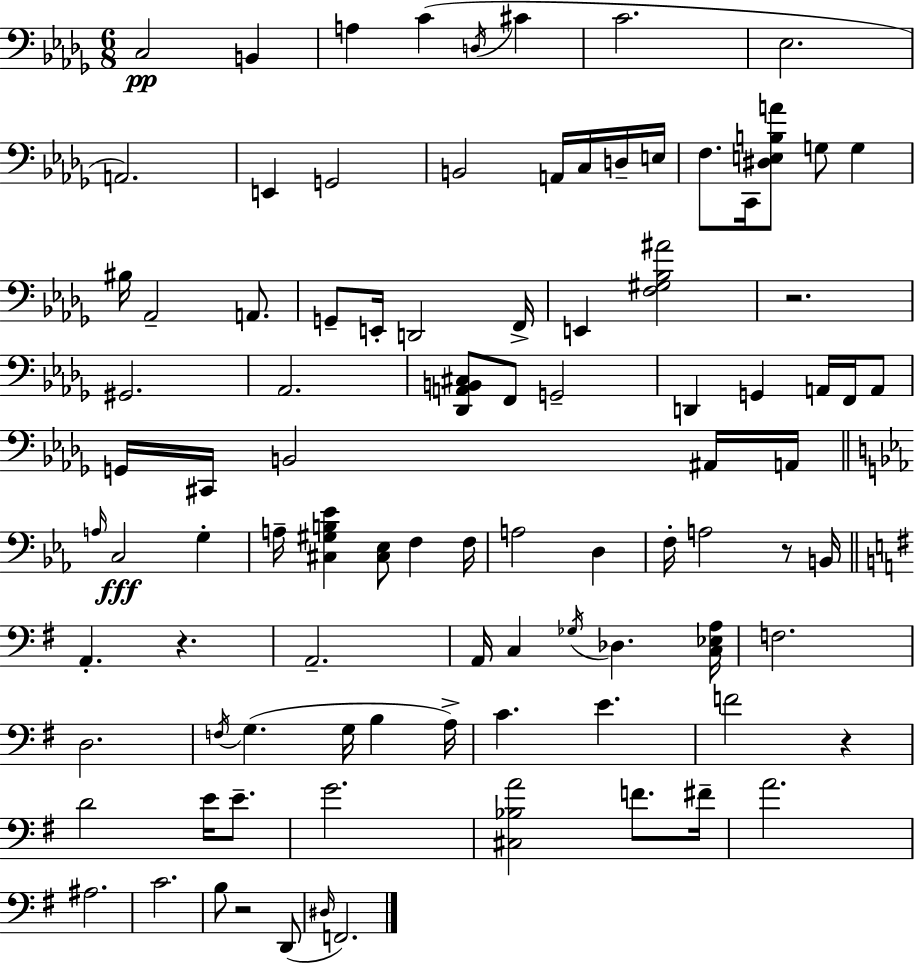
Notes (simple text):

C3/h B2/q A3/q C4/q {D3/s} C#4/q C4/h. Eb3/h. A2/h. E2/q G2/h B2/h A2/s C3/s D3/s E3/s F3/e. C2/s [D#3,E3,B3,A4]/e G3/e G3/q B#3/s Ab2/h A2/e. G2/e E2/s D2/h F2/s E2/q [F3,G#3,Bb3,A#4]/h R/h. G#2/h. Ab2/h. [Db2,A2,B2,C#3]/e F2/e G2/h D2/q G2/q A2/s F2/s A2/e G2/s C#2/s B2/h A#2/s A2/s {A3/s} C3/h G3/q A3/s [C#3,G#3,B3,Eb4]/q [C#3,Eb3]/e F3/q F3/s A3/h D3/q F3/s A3/h R/e B2/s A2/q. R/q. A2/h. A2/s C3/q {Gb3/s} Db3/q. [C3,Eb3,A3]/s F3/h. D3/h. {F3/s} G3/q. G3/s B3/q A3/s C4/q. E4/q. F4/h R/q D4/h E4/s E4/e. G4/h. [C#3,Bb3,A4]/h F4/e. F#4/s A4/h. A#3/h. C4/h. B3/e R/h D2/e {D#3/s} F2/h.